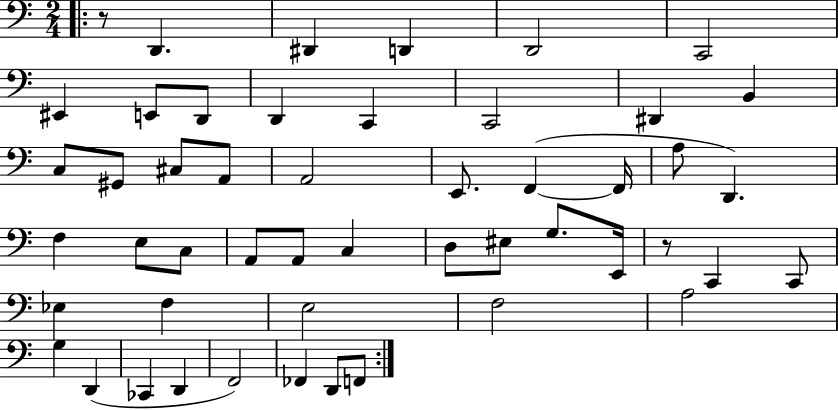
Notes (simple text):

R/e D2/q. D#2/q D2/q D2/h C2/h E#2/q E2/e D2/e D2/q C2/q C2/h D#2/q B2/q C3/e G#2/e C#3/e A2/e A2/h E2/e. F2/q F2/s A3/e D2/q. F3/q E3/e C3/e A2/e A2/e C3/q D3/e E#3/e G3/e. E2/s R/e C2/q C2/e Eb3/q F3/q E3/h F3/h A3/h G3/q D2/q Cb2/q D2/q F2/h Fb2/q D2/e F2/e